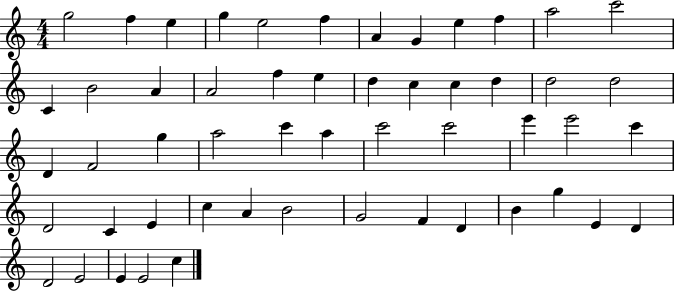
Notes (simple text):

G5/h F5/q E5/q G5/q E5/h F5/q A4/q G4/q E5/q F5/q A5/h C6/h C4/q B4/h A4/q A4/h F5/q E5/q D5/q C5/q C5/q D5/q D5/h D5/h D4/q F4/h G5/q A5/h C6/q A5/q C6/h C6/h E6/q E6/h C6/q D4/h C4/q E4/q C5/q A4/q B4/h G4/h F4/q D4/q B4/q G5/q E4/q D4/q D4/h E4/h E4/q E4/h C5/q